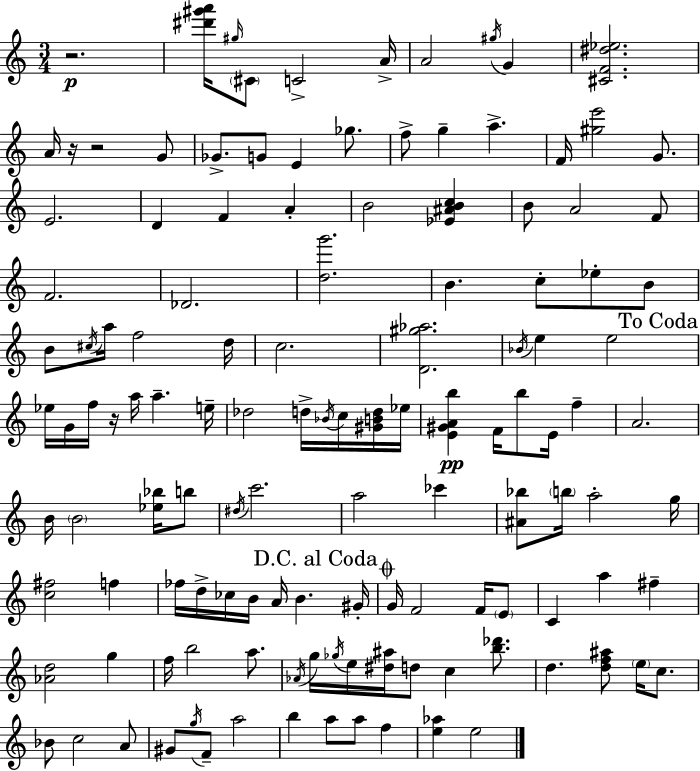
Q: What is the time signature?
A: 3/4